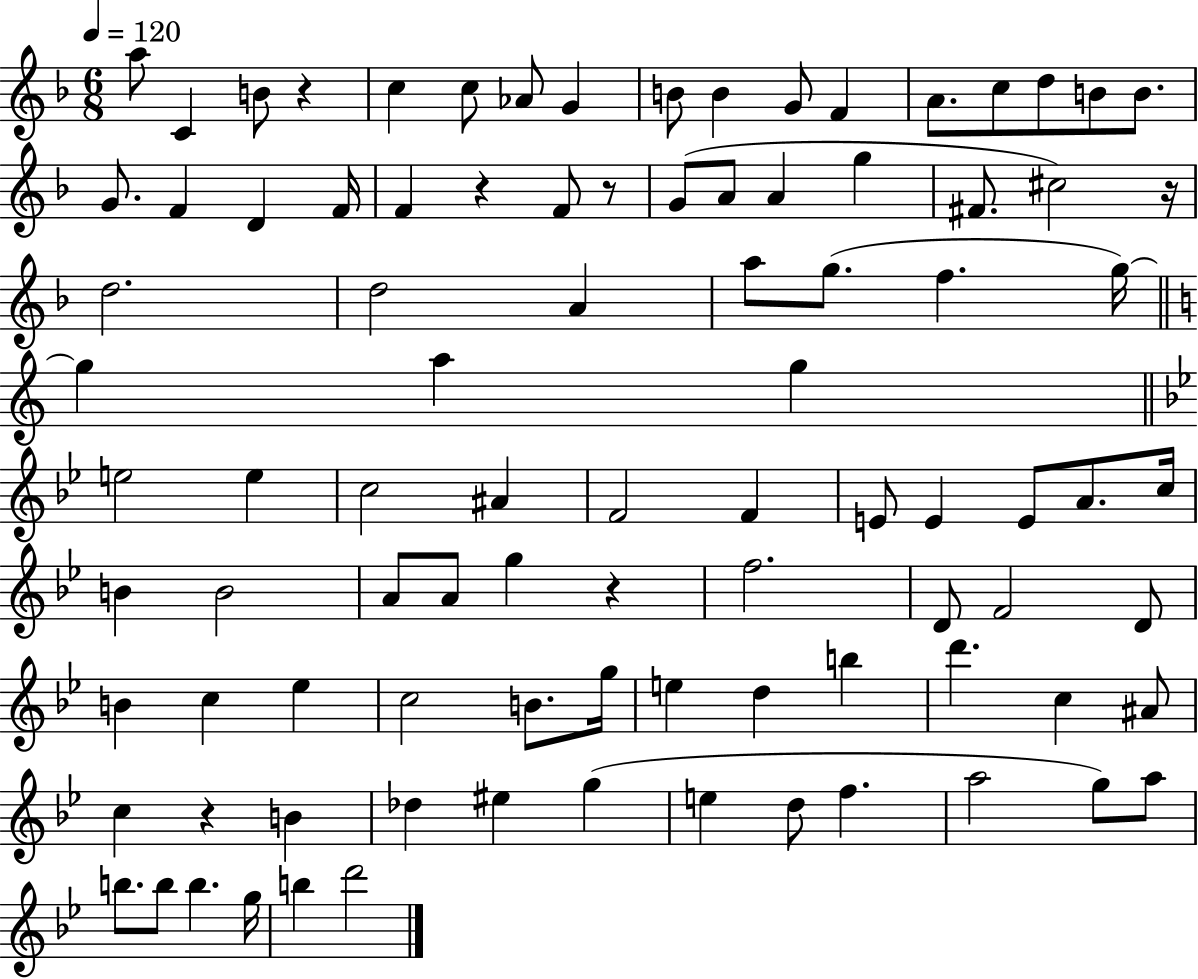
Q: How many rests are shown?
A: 6